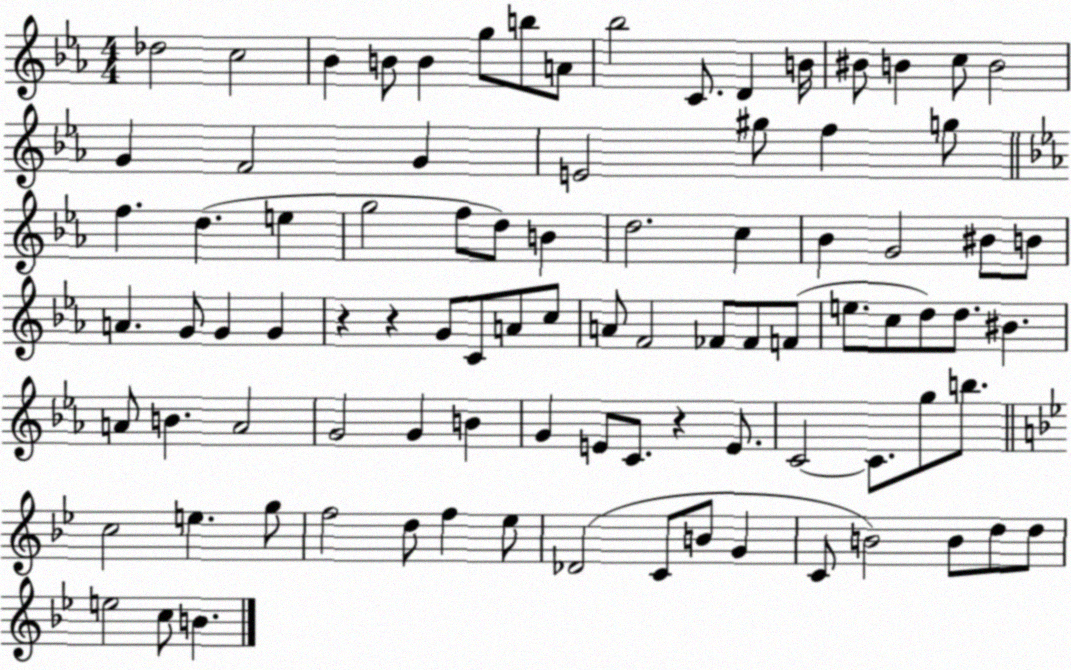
X:1
T:
M:4/4
L:1/8
K:Eb
_d4 c4 | B2 =B =B2 g =b =A | b4 C3/2 D2 =B/2 | ^B =B2 c =B4 |
G2 F4 G2 | =E4 ^g f2 =g ||
K:Cm
f3 (d3 =e2 | g4 f d) =B2 | d6 c2 | B2 G4 ^B =B |
=A3 G G2 G2 | z2 z2 G C =A c | =A F4 _F _F (=F | =e3/2 c d) d3/2 ^B3 |
=A =B3 =A4 | G4 G2 =B2 | G2 =E C3/2 z2 =E3/2 | C4- C3/2 g =b3/2 ||
K:Bb
c4 =e3 g | f4 d f2 e | (_D4 C =B G2 | C =B4) =B d d |
=e4 c =B3 |]